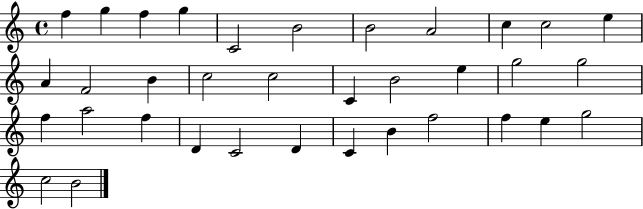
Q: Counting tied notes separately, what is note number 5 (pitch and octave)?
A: C4